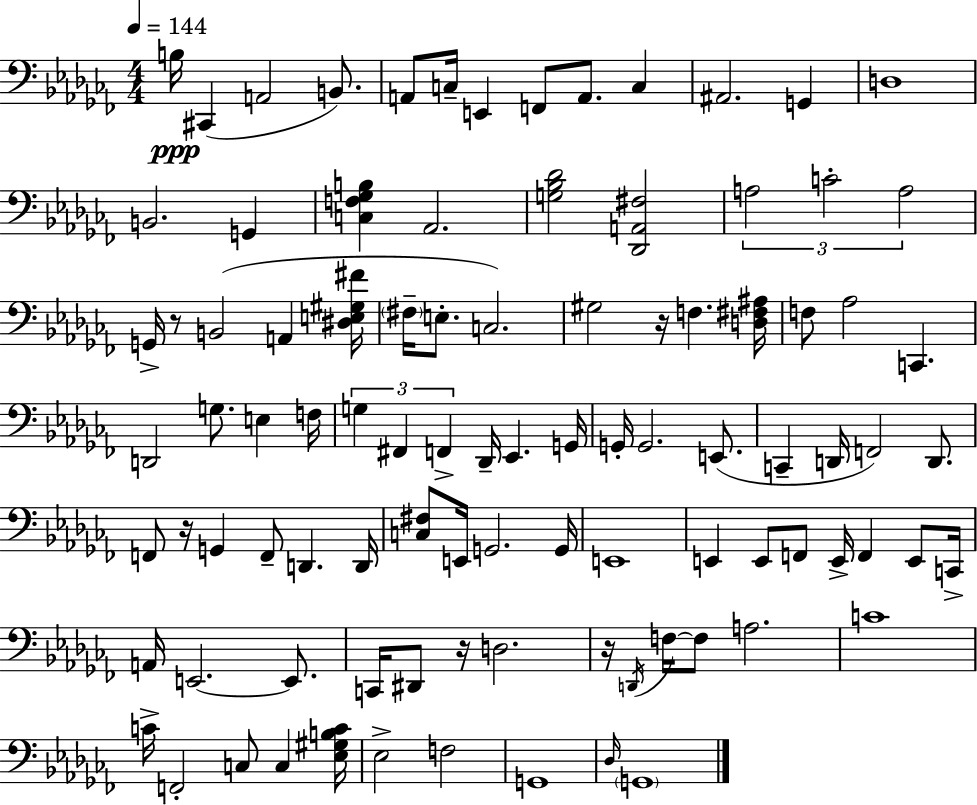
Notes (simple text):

B3/s C#2/q A2/h B2/e. A2/e C3/s E2/q F2/e A2/e. C3/q A#2/h. G2/q D3/w B2/h. G2/q [C3,F3,Gb3,B3]/q Ab2/h. [G3,Bb3,Db4]/h [Db2,A2,F#3]/h 3(A3/h C4/h A3/h) G2/s R/e B2/h A2/q [D#3,E3,G#3,F#4]/s F#3/s E3/e. C3/h. G#3/h R/s F3/q. [D3,F#3,A#3]/s F3/e Ab3/h C2/q. D2/h G3/e. E3/q F3/s 3(G3/q F#2/q F2/q) Db2/s Eb2/q. G2/s G2/s G2/h. E2/e. C2/q D2/s F2/h D2/e. F2/e R/s G2/q F2/e D2/q. D2/s [C3,F#3]/e E2/s G2/h. G2/s E2/w E2/q E2/e F2/e E2/s F2/q E2/e C2/s A2/s E2/h. E2/e. C2/s D#2/e R/s D3/h. R/s {D2/s} F3/s F3/e A3/h. C4/w C4/s F2/h C3/e C3/q [Eb3,G#3,B3,C4]/s Eb3/h F3/h G2/w {Db3/s} G2/w